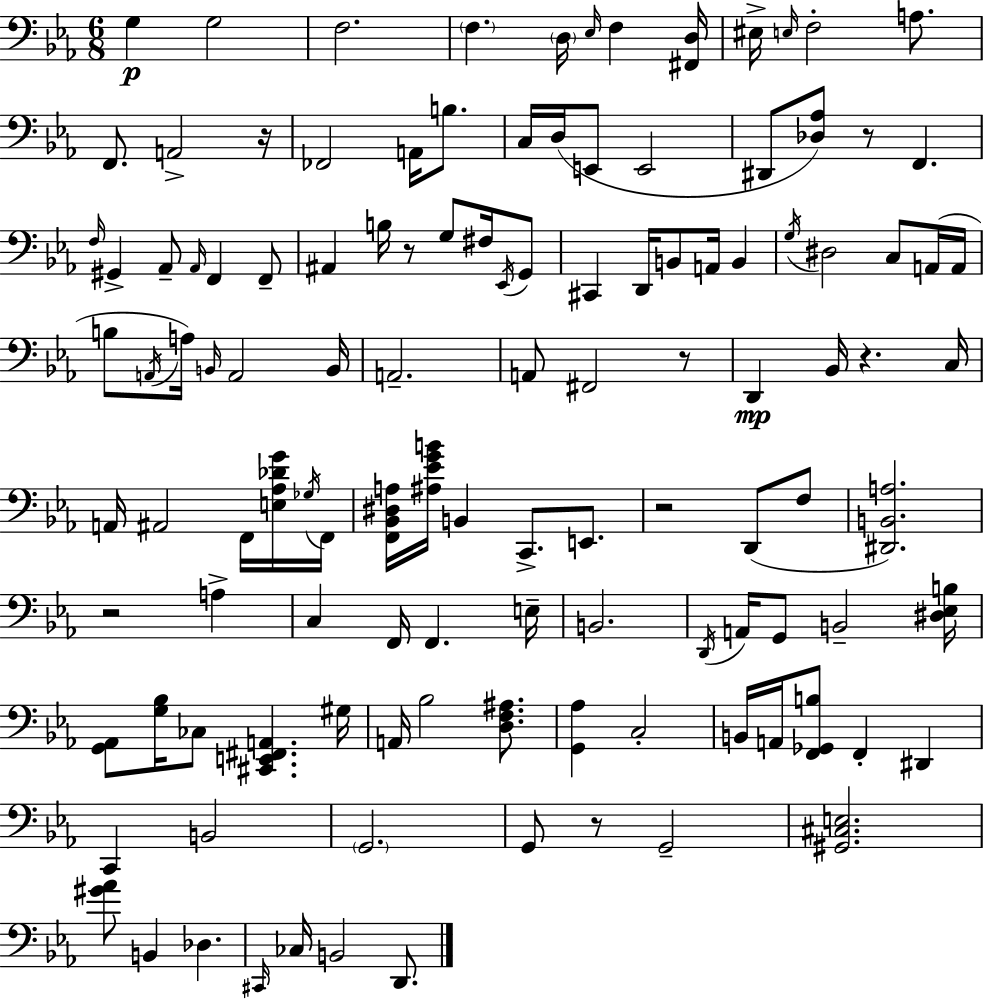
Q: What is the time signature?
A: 6/8